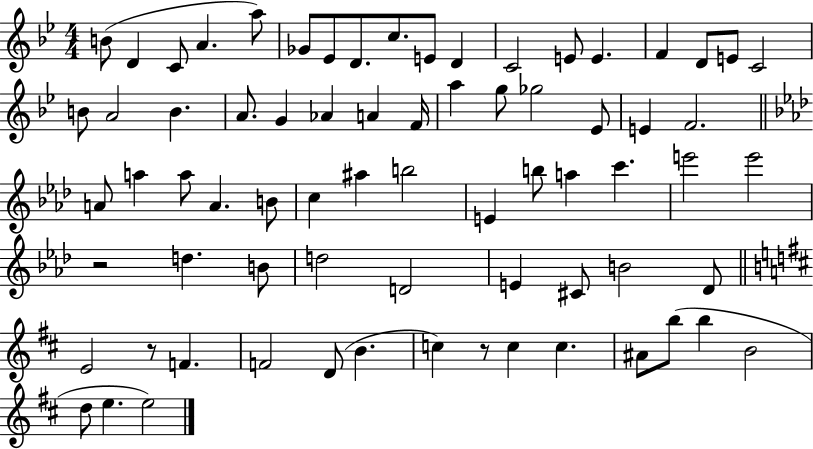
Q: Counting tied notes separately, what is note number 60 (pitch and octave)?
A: C5